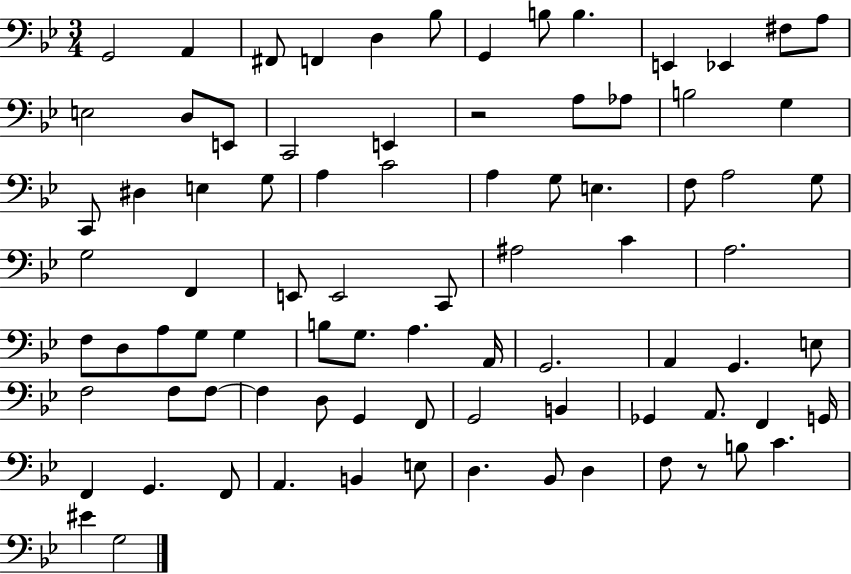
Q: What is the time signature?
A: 3/4